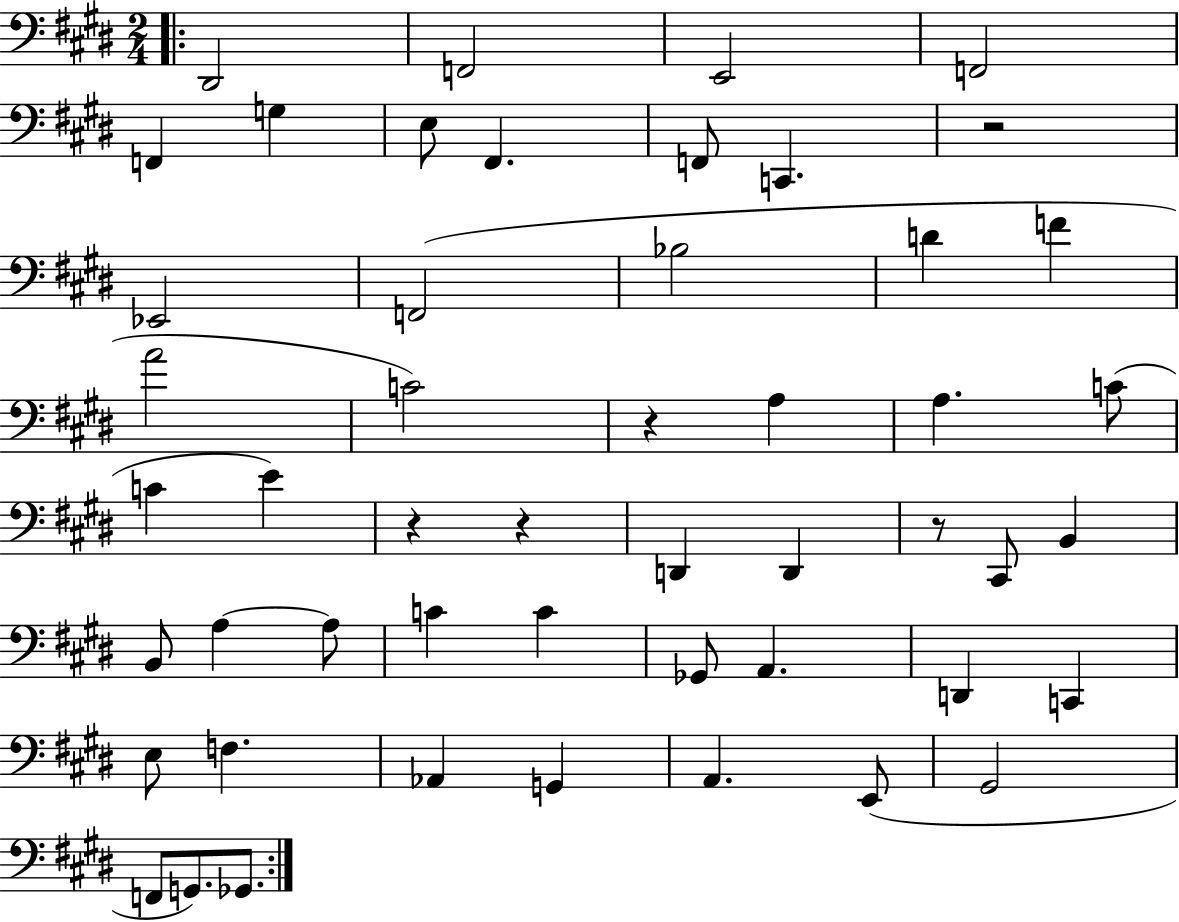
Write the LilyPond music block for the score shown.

{
  \clef bass
  \numericTimeSignature
  \time 2/4
  \key e \major
  \repeat volta 2 { \bar ".|:" dis,2 | f,2 | e,2 | f,2 | \break f,4 g4 | e8 fis,4. | f,8 c,4. | r2 | \break ees,2 | f,2( | bes2 | d'4 f'4 | \break a'2 | c'2) | r4 a4 | a4. c'8( | \break c'4 e'4) | r4 r4 | d,4 d,4 | r8 cis,8 b,4 | \break b,8 a4~ a8 | c'4 c'4 | ges,8 a,4. | d,4 c,4 | \break e8 f4. | aes,4 g,4 | a,4. e,8( | gis,2 | \break f,8 g,8.) ges,8. | }
}